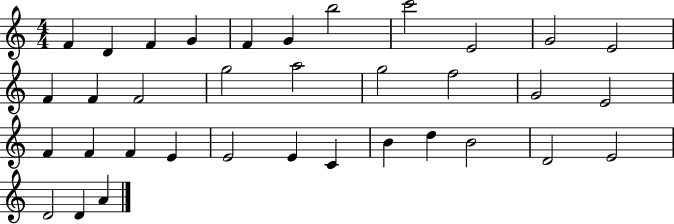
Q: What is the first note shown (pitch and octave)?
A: F4